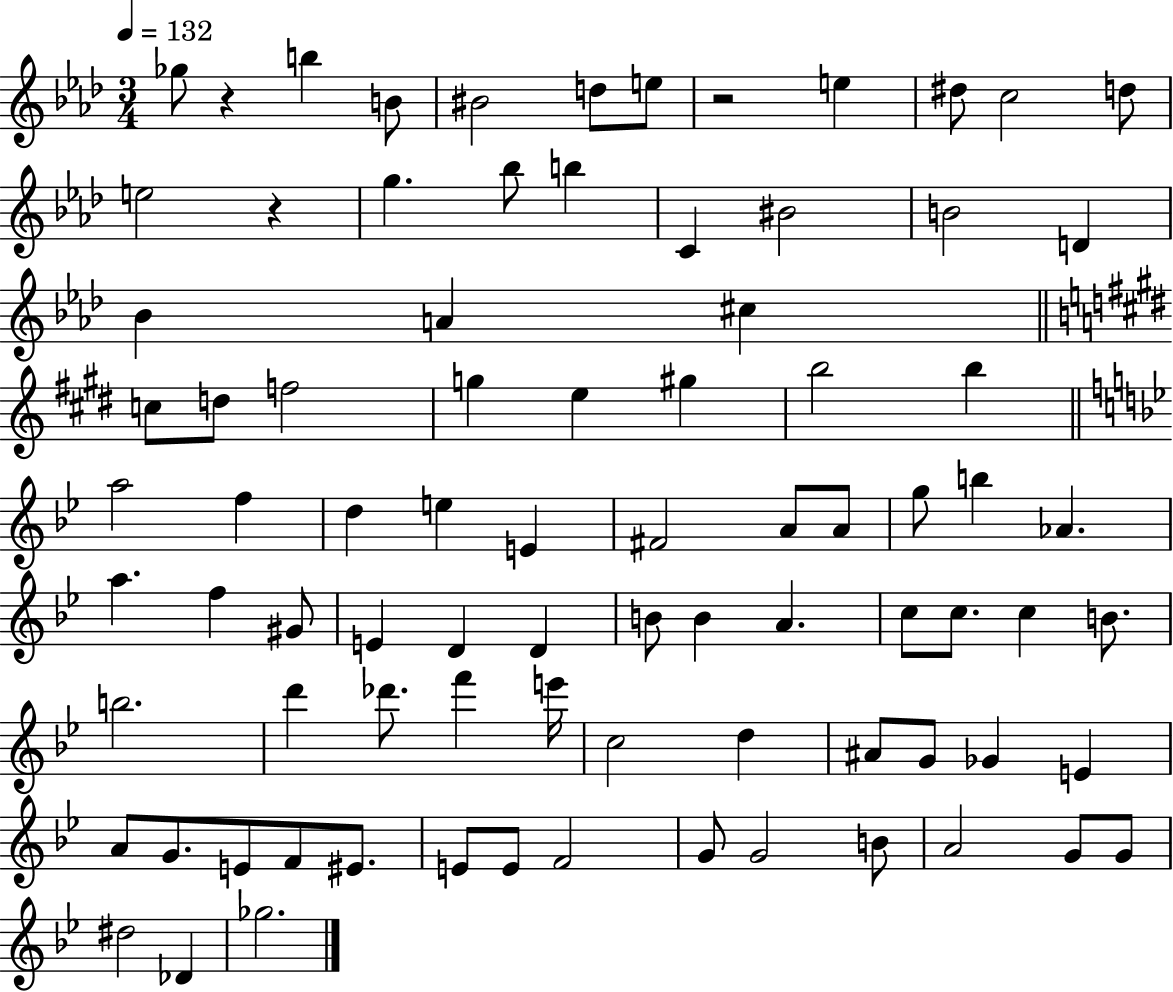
X:1
T:
M:3/4
L:1/8
Q:1/4=132
K:Ab
_g z2 =b2 =B | ^B4 =d =e | z4 =e2 | ^d c4 =d |
=e4 z2 | g3 b =b2 | C2 ^B4 | =B4 =D2 |
B2 =A2 ^c2 ||
K:E
=c =d =f4 | =g2 e2 ^g2 | b4 b2 ||
K:Bb
a4 f2 | d2 =e2 =E2 | ^F4 A A | g =b2 _A3 |
a3 f2 ^G | =E2 D2 D2 | =B =B2 A3 | c c3/2 c2 =B3/2 |
=b6 | d'2 _d'3/2 f'2 =e'/2 | c4 d2 | ^A G _G2 =E2 |
A G3/2 =E F ^E3/2 | =E =E F4 | G G4 =B | A4 G G |
^d4 _D2 | _g6 |]